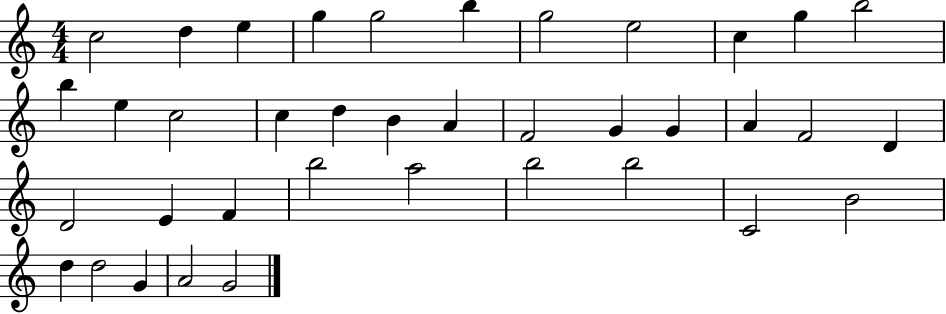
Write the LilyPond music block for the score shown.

{
  \clef treble
  \numericTimeSignature
  \time 4/4
  \key c \major
  c''2 d''4 e''4 | g''4 g''2 b''4 | g''2 e''2 | c''4 g''4 b''2 | \break b''4 e''4 c''2 | c''4 d''4 b'4 a'4 | f'2 g'4 g'4 | a'4 f'2 d'4 | \break d'2 e'4 f'4 | b''2 a''2 | b''2 b''2 | c'2 b'2 | \break d''4 d''2 g'4 | a'2 g'2 | \bar "|."
}